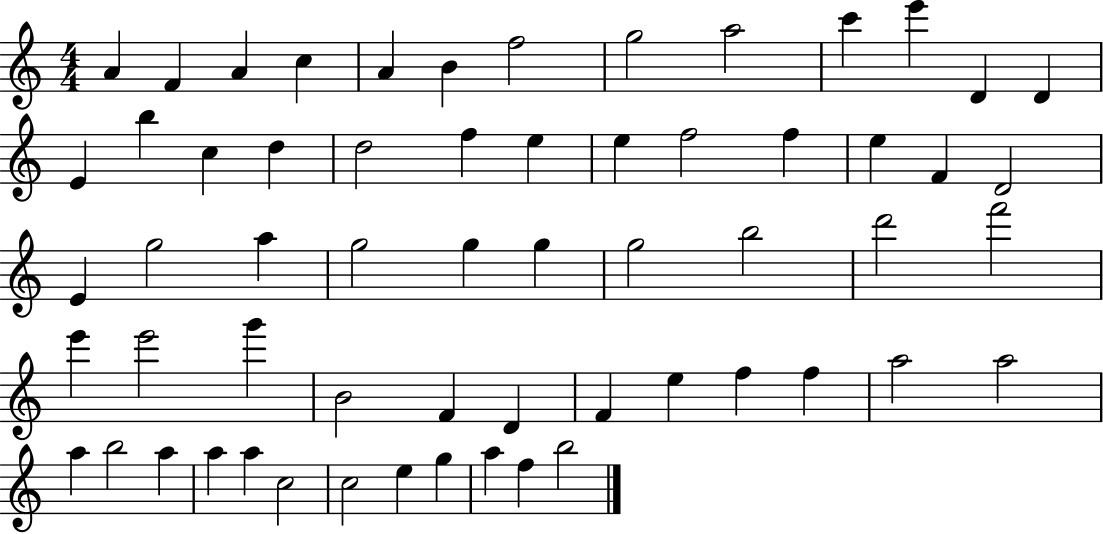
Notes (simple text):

A4/q F4/q A4/q C5/q A4/q B4/q F5/h G5/h A5/h C6/q E6/q D4/q D4/q E4/q B5/q C5/q D5/q D5/h F5/q E5/q E5/q F5/h F5/q E5/q F4/q D4/h E4/q G5/h A5/q G5/h G5/q G5/q G5/h B5/h D6/h F6/h E6/q E6/h G6/q B4/h F4/q D4/q F4/q E5/q F5/q F5/q A5/h A5/h A5/q B5/h A5/q A5/q A5/q C5/h C5/h E5/q G5/q A5/q F5/q B5/h